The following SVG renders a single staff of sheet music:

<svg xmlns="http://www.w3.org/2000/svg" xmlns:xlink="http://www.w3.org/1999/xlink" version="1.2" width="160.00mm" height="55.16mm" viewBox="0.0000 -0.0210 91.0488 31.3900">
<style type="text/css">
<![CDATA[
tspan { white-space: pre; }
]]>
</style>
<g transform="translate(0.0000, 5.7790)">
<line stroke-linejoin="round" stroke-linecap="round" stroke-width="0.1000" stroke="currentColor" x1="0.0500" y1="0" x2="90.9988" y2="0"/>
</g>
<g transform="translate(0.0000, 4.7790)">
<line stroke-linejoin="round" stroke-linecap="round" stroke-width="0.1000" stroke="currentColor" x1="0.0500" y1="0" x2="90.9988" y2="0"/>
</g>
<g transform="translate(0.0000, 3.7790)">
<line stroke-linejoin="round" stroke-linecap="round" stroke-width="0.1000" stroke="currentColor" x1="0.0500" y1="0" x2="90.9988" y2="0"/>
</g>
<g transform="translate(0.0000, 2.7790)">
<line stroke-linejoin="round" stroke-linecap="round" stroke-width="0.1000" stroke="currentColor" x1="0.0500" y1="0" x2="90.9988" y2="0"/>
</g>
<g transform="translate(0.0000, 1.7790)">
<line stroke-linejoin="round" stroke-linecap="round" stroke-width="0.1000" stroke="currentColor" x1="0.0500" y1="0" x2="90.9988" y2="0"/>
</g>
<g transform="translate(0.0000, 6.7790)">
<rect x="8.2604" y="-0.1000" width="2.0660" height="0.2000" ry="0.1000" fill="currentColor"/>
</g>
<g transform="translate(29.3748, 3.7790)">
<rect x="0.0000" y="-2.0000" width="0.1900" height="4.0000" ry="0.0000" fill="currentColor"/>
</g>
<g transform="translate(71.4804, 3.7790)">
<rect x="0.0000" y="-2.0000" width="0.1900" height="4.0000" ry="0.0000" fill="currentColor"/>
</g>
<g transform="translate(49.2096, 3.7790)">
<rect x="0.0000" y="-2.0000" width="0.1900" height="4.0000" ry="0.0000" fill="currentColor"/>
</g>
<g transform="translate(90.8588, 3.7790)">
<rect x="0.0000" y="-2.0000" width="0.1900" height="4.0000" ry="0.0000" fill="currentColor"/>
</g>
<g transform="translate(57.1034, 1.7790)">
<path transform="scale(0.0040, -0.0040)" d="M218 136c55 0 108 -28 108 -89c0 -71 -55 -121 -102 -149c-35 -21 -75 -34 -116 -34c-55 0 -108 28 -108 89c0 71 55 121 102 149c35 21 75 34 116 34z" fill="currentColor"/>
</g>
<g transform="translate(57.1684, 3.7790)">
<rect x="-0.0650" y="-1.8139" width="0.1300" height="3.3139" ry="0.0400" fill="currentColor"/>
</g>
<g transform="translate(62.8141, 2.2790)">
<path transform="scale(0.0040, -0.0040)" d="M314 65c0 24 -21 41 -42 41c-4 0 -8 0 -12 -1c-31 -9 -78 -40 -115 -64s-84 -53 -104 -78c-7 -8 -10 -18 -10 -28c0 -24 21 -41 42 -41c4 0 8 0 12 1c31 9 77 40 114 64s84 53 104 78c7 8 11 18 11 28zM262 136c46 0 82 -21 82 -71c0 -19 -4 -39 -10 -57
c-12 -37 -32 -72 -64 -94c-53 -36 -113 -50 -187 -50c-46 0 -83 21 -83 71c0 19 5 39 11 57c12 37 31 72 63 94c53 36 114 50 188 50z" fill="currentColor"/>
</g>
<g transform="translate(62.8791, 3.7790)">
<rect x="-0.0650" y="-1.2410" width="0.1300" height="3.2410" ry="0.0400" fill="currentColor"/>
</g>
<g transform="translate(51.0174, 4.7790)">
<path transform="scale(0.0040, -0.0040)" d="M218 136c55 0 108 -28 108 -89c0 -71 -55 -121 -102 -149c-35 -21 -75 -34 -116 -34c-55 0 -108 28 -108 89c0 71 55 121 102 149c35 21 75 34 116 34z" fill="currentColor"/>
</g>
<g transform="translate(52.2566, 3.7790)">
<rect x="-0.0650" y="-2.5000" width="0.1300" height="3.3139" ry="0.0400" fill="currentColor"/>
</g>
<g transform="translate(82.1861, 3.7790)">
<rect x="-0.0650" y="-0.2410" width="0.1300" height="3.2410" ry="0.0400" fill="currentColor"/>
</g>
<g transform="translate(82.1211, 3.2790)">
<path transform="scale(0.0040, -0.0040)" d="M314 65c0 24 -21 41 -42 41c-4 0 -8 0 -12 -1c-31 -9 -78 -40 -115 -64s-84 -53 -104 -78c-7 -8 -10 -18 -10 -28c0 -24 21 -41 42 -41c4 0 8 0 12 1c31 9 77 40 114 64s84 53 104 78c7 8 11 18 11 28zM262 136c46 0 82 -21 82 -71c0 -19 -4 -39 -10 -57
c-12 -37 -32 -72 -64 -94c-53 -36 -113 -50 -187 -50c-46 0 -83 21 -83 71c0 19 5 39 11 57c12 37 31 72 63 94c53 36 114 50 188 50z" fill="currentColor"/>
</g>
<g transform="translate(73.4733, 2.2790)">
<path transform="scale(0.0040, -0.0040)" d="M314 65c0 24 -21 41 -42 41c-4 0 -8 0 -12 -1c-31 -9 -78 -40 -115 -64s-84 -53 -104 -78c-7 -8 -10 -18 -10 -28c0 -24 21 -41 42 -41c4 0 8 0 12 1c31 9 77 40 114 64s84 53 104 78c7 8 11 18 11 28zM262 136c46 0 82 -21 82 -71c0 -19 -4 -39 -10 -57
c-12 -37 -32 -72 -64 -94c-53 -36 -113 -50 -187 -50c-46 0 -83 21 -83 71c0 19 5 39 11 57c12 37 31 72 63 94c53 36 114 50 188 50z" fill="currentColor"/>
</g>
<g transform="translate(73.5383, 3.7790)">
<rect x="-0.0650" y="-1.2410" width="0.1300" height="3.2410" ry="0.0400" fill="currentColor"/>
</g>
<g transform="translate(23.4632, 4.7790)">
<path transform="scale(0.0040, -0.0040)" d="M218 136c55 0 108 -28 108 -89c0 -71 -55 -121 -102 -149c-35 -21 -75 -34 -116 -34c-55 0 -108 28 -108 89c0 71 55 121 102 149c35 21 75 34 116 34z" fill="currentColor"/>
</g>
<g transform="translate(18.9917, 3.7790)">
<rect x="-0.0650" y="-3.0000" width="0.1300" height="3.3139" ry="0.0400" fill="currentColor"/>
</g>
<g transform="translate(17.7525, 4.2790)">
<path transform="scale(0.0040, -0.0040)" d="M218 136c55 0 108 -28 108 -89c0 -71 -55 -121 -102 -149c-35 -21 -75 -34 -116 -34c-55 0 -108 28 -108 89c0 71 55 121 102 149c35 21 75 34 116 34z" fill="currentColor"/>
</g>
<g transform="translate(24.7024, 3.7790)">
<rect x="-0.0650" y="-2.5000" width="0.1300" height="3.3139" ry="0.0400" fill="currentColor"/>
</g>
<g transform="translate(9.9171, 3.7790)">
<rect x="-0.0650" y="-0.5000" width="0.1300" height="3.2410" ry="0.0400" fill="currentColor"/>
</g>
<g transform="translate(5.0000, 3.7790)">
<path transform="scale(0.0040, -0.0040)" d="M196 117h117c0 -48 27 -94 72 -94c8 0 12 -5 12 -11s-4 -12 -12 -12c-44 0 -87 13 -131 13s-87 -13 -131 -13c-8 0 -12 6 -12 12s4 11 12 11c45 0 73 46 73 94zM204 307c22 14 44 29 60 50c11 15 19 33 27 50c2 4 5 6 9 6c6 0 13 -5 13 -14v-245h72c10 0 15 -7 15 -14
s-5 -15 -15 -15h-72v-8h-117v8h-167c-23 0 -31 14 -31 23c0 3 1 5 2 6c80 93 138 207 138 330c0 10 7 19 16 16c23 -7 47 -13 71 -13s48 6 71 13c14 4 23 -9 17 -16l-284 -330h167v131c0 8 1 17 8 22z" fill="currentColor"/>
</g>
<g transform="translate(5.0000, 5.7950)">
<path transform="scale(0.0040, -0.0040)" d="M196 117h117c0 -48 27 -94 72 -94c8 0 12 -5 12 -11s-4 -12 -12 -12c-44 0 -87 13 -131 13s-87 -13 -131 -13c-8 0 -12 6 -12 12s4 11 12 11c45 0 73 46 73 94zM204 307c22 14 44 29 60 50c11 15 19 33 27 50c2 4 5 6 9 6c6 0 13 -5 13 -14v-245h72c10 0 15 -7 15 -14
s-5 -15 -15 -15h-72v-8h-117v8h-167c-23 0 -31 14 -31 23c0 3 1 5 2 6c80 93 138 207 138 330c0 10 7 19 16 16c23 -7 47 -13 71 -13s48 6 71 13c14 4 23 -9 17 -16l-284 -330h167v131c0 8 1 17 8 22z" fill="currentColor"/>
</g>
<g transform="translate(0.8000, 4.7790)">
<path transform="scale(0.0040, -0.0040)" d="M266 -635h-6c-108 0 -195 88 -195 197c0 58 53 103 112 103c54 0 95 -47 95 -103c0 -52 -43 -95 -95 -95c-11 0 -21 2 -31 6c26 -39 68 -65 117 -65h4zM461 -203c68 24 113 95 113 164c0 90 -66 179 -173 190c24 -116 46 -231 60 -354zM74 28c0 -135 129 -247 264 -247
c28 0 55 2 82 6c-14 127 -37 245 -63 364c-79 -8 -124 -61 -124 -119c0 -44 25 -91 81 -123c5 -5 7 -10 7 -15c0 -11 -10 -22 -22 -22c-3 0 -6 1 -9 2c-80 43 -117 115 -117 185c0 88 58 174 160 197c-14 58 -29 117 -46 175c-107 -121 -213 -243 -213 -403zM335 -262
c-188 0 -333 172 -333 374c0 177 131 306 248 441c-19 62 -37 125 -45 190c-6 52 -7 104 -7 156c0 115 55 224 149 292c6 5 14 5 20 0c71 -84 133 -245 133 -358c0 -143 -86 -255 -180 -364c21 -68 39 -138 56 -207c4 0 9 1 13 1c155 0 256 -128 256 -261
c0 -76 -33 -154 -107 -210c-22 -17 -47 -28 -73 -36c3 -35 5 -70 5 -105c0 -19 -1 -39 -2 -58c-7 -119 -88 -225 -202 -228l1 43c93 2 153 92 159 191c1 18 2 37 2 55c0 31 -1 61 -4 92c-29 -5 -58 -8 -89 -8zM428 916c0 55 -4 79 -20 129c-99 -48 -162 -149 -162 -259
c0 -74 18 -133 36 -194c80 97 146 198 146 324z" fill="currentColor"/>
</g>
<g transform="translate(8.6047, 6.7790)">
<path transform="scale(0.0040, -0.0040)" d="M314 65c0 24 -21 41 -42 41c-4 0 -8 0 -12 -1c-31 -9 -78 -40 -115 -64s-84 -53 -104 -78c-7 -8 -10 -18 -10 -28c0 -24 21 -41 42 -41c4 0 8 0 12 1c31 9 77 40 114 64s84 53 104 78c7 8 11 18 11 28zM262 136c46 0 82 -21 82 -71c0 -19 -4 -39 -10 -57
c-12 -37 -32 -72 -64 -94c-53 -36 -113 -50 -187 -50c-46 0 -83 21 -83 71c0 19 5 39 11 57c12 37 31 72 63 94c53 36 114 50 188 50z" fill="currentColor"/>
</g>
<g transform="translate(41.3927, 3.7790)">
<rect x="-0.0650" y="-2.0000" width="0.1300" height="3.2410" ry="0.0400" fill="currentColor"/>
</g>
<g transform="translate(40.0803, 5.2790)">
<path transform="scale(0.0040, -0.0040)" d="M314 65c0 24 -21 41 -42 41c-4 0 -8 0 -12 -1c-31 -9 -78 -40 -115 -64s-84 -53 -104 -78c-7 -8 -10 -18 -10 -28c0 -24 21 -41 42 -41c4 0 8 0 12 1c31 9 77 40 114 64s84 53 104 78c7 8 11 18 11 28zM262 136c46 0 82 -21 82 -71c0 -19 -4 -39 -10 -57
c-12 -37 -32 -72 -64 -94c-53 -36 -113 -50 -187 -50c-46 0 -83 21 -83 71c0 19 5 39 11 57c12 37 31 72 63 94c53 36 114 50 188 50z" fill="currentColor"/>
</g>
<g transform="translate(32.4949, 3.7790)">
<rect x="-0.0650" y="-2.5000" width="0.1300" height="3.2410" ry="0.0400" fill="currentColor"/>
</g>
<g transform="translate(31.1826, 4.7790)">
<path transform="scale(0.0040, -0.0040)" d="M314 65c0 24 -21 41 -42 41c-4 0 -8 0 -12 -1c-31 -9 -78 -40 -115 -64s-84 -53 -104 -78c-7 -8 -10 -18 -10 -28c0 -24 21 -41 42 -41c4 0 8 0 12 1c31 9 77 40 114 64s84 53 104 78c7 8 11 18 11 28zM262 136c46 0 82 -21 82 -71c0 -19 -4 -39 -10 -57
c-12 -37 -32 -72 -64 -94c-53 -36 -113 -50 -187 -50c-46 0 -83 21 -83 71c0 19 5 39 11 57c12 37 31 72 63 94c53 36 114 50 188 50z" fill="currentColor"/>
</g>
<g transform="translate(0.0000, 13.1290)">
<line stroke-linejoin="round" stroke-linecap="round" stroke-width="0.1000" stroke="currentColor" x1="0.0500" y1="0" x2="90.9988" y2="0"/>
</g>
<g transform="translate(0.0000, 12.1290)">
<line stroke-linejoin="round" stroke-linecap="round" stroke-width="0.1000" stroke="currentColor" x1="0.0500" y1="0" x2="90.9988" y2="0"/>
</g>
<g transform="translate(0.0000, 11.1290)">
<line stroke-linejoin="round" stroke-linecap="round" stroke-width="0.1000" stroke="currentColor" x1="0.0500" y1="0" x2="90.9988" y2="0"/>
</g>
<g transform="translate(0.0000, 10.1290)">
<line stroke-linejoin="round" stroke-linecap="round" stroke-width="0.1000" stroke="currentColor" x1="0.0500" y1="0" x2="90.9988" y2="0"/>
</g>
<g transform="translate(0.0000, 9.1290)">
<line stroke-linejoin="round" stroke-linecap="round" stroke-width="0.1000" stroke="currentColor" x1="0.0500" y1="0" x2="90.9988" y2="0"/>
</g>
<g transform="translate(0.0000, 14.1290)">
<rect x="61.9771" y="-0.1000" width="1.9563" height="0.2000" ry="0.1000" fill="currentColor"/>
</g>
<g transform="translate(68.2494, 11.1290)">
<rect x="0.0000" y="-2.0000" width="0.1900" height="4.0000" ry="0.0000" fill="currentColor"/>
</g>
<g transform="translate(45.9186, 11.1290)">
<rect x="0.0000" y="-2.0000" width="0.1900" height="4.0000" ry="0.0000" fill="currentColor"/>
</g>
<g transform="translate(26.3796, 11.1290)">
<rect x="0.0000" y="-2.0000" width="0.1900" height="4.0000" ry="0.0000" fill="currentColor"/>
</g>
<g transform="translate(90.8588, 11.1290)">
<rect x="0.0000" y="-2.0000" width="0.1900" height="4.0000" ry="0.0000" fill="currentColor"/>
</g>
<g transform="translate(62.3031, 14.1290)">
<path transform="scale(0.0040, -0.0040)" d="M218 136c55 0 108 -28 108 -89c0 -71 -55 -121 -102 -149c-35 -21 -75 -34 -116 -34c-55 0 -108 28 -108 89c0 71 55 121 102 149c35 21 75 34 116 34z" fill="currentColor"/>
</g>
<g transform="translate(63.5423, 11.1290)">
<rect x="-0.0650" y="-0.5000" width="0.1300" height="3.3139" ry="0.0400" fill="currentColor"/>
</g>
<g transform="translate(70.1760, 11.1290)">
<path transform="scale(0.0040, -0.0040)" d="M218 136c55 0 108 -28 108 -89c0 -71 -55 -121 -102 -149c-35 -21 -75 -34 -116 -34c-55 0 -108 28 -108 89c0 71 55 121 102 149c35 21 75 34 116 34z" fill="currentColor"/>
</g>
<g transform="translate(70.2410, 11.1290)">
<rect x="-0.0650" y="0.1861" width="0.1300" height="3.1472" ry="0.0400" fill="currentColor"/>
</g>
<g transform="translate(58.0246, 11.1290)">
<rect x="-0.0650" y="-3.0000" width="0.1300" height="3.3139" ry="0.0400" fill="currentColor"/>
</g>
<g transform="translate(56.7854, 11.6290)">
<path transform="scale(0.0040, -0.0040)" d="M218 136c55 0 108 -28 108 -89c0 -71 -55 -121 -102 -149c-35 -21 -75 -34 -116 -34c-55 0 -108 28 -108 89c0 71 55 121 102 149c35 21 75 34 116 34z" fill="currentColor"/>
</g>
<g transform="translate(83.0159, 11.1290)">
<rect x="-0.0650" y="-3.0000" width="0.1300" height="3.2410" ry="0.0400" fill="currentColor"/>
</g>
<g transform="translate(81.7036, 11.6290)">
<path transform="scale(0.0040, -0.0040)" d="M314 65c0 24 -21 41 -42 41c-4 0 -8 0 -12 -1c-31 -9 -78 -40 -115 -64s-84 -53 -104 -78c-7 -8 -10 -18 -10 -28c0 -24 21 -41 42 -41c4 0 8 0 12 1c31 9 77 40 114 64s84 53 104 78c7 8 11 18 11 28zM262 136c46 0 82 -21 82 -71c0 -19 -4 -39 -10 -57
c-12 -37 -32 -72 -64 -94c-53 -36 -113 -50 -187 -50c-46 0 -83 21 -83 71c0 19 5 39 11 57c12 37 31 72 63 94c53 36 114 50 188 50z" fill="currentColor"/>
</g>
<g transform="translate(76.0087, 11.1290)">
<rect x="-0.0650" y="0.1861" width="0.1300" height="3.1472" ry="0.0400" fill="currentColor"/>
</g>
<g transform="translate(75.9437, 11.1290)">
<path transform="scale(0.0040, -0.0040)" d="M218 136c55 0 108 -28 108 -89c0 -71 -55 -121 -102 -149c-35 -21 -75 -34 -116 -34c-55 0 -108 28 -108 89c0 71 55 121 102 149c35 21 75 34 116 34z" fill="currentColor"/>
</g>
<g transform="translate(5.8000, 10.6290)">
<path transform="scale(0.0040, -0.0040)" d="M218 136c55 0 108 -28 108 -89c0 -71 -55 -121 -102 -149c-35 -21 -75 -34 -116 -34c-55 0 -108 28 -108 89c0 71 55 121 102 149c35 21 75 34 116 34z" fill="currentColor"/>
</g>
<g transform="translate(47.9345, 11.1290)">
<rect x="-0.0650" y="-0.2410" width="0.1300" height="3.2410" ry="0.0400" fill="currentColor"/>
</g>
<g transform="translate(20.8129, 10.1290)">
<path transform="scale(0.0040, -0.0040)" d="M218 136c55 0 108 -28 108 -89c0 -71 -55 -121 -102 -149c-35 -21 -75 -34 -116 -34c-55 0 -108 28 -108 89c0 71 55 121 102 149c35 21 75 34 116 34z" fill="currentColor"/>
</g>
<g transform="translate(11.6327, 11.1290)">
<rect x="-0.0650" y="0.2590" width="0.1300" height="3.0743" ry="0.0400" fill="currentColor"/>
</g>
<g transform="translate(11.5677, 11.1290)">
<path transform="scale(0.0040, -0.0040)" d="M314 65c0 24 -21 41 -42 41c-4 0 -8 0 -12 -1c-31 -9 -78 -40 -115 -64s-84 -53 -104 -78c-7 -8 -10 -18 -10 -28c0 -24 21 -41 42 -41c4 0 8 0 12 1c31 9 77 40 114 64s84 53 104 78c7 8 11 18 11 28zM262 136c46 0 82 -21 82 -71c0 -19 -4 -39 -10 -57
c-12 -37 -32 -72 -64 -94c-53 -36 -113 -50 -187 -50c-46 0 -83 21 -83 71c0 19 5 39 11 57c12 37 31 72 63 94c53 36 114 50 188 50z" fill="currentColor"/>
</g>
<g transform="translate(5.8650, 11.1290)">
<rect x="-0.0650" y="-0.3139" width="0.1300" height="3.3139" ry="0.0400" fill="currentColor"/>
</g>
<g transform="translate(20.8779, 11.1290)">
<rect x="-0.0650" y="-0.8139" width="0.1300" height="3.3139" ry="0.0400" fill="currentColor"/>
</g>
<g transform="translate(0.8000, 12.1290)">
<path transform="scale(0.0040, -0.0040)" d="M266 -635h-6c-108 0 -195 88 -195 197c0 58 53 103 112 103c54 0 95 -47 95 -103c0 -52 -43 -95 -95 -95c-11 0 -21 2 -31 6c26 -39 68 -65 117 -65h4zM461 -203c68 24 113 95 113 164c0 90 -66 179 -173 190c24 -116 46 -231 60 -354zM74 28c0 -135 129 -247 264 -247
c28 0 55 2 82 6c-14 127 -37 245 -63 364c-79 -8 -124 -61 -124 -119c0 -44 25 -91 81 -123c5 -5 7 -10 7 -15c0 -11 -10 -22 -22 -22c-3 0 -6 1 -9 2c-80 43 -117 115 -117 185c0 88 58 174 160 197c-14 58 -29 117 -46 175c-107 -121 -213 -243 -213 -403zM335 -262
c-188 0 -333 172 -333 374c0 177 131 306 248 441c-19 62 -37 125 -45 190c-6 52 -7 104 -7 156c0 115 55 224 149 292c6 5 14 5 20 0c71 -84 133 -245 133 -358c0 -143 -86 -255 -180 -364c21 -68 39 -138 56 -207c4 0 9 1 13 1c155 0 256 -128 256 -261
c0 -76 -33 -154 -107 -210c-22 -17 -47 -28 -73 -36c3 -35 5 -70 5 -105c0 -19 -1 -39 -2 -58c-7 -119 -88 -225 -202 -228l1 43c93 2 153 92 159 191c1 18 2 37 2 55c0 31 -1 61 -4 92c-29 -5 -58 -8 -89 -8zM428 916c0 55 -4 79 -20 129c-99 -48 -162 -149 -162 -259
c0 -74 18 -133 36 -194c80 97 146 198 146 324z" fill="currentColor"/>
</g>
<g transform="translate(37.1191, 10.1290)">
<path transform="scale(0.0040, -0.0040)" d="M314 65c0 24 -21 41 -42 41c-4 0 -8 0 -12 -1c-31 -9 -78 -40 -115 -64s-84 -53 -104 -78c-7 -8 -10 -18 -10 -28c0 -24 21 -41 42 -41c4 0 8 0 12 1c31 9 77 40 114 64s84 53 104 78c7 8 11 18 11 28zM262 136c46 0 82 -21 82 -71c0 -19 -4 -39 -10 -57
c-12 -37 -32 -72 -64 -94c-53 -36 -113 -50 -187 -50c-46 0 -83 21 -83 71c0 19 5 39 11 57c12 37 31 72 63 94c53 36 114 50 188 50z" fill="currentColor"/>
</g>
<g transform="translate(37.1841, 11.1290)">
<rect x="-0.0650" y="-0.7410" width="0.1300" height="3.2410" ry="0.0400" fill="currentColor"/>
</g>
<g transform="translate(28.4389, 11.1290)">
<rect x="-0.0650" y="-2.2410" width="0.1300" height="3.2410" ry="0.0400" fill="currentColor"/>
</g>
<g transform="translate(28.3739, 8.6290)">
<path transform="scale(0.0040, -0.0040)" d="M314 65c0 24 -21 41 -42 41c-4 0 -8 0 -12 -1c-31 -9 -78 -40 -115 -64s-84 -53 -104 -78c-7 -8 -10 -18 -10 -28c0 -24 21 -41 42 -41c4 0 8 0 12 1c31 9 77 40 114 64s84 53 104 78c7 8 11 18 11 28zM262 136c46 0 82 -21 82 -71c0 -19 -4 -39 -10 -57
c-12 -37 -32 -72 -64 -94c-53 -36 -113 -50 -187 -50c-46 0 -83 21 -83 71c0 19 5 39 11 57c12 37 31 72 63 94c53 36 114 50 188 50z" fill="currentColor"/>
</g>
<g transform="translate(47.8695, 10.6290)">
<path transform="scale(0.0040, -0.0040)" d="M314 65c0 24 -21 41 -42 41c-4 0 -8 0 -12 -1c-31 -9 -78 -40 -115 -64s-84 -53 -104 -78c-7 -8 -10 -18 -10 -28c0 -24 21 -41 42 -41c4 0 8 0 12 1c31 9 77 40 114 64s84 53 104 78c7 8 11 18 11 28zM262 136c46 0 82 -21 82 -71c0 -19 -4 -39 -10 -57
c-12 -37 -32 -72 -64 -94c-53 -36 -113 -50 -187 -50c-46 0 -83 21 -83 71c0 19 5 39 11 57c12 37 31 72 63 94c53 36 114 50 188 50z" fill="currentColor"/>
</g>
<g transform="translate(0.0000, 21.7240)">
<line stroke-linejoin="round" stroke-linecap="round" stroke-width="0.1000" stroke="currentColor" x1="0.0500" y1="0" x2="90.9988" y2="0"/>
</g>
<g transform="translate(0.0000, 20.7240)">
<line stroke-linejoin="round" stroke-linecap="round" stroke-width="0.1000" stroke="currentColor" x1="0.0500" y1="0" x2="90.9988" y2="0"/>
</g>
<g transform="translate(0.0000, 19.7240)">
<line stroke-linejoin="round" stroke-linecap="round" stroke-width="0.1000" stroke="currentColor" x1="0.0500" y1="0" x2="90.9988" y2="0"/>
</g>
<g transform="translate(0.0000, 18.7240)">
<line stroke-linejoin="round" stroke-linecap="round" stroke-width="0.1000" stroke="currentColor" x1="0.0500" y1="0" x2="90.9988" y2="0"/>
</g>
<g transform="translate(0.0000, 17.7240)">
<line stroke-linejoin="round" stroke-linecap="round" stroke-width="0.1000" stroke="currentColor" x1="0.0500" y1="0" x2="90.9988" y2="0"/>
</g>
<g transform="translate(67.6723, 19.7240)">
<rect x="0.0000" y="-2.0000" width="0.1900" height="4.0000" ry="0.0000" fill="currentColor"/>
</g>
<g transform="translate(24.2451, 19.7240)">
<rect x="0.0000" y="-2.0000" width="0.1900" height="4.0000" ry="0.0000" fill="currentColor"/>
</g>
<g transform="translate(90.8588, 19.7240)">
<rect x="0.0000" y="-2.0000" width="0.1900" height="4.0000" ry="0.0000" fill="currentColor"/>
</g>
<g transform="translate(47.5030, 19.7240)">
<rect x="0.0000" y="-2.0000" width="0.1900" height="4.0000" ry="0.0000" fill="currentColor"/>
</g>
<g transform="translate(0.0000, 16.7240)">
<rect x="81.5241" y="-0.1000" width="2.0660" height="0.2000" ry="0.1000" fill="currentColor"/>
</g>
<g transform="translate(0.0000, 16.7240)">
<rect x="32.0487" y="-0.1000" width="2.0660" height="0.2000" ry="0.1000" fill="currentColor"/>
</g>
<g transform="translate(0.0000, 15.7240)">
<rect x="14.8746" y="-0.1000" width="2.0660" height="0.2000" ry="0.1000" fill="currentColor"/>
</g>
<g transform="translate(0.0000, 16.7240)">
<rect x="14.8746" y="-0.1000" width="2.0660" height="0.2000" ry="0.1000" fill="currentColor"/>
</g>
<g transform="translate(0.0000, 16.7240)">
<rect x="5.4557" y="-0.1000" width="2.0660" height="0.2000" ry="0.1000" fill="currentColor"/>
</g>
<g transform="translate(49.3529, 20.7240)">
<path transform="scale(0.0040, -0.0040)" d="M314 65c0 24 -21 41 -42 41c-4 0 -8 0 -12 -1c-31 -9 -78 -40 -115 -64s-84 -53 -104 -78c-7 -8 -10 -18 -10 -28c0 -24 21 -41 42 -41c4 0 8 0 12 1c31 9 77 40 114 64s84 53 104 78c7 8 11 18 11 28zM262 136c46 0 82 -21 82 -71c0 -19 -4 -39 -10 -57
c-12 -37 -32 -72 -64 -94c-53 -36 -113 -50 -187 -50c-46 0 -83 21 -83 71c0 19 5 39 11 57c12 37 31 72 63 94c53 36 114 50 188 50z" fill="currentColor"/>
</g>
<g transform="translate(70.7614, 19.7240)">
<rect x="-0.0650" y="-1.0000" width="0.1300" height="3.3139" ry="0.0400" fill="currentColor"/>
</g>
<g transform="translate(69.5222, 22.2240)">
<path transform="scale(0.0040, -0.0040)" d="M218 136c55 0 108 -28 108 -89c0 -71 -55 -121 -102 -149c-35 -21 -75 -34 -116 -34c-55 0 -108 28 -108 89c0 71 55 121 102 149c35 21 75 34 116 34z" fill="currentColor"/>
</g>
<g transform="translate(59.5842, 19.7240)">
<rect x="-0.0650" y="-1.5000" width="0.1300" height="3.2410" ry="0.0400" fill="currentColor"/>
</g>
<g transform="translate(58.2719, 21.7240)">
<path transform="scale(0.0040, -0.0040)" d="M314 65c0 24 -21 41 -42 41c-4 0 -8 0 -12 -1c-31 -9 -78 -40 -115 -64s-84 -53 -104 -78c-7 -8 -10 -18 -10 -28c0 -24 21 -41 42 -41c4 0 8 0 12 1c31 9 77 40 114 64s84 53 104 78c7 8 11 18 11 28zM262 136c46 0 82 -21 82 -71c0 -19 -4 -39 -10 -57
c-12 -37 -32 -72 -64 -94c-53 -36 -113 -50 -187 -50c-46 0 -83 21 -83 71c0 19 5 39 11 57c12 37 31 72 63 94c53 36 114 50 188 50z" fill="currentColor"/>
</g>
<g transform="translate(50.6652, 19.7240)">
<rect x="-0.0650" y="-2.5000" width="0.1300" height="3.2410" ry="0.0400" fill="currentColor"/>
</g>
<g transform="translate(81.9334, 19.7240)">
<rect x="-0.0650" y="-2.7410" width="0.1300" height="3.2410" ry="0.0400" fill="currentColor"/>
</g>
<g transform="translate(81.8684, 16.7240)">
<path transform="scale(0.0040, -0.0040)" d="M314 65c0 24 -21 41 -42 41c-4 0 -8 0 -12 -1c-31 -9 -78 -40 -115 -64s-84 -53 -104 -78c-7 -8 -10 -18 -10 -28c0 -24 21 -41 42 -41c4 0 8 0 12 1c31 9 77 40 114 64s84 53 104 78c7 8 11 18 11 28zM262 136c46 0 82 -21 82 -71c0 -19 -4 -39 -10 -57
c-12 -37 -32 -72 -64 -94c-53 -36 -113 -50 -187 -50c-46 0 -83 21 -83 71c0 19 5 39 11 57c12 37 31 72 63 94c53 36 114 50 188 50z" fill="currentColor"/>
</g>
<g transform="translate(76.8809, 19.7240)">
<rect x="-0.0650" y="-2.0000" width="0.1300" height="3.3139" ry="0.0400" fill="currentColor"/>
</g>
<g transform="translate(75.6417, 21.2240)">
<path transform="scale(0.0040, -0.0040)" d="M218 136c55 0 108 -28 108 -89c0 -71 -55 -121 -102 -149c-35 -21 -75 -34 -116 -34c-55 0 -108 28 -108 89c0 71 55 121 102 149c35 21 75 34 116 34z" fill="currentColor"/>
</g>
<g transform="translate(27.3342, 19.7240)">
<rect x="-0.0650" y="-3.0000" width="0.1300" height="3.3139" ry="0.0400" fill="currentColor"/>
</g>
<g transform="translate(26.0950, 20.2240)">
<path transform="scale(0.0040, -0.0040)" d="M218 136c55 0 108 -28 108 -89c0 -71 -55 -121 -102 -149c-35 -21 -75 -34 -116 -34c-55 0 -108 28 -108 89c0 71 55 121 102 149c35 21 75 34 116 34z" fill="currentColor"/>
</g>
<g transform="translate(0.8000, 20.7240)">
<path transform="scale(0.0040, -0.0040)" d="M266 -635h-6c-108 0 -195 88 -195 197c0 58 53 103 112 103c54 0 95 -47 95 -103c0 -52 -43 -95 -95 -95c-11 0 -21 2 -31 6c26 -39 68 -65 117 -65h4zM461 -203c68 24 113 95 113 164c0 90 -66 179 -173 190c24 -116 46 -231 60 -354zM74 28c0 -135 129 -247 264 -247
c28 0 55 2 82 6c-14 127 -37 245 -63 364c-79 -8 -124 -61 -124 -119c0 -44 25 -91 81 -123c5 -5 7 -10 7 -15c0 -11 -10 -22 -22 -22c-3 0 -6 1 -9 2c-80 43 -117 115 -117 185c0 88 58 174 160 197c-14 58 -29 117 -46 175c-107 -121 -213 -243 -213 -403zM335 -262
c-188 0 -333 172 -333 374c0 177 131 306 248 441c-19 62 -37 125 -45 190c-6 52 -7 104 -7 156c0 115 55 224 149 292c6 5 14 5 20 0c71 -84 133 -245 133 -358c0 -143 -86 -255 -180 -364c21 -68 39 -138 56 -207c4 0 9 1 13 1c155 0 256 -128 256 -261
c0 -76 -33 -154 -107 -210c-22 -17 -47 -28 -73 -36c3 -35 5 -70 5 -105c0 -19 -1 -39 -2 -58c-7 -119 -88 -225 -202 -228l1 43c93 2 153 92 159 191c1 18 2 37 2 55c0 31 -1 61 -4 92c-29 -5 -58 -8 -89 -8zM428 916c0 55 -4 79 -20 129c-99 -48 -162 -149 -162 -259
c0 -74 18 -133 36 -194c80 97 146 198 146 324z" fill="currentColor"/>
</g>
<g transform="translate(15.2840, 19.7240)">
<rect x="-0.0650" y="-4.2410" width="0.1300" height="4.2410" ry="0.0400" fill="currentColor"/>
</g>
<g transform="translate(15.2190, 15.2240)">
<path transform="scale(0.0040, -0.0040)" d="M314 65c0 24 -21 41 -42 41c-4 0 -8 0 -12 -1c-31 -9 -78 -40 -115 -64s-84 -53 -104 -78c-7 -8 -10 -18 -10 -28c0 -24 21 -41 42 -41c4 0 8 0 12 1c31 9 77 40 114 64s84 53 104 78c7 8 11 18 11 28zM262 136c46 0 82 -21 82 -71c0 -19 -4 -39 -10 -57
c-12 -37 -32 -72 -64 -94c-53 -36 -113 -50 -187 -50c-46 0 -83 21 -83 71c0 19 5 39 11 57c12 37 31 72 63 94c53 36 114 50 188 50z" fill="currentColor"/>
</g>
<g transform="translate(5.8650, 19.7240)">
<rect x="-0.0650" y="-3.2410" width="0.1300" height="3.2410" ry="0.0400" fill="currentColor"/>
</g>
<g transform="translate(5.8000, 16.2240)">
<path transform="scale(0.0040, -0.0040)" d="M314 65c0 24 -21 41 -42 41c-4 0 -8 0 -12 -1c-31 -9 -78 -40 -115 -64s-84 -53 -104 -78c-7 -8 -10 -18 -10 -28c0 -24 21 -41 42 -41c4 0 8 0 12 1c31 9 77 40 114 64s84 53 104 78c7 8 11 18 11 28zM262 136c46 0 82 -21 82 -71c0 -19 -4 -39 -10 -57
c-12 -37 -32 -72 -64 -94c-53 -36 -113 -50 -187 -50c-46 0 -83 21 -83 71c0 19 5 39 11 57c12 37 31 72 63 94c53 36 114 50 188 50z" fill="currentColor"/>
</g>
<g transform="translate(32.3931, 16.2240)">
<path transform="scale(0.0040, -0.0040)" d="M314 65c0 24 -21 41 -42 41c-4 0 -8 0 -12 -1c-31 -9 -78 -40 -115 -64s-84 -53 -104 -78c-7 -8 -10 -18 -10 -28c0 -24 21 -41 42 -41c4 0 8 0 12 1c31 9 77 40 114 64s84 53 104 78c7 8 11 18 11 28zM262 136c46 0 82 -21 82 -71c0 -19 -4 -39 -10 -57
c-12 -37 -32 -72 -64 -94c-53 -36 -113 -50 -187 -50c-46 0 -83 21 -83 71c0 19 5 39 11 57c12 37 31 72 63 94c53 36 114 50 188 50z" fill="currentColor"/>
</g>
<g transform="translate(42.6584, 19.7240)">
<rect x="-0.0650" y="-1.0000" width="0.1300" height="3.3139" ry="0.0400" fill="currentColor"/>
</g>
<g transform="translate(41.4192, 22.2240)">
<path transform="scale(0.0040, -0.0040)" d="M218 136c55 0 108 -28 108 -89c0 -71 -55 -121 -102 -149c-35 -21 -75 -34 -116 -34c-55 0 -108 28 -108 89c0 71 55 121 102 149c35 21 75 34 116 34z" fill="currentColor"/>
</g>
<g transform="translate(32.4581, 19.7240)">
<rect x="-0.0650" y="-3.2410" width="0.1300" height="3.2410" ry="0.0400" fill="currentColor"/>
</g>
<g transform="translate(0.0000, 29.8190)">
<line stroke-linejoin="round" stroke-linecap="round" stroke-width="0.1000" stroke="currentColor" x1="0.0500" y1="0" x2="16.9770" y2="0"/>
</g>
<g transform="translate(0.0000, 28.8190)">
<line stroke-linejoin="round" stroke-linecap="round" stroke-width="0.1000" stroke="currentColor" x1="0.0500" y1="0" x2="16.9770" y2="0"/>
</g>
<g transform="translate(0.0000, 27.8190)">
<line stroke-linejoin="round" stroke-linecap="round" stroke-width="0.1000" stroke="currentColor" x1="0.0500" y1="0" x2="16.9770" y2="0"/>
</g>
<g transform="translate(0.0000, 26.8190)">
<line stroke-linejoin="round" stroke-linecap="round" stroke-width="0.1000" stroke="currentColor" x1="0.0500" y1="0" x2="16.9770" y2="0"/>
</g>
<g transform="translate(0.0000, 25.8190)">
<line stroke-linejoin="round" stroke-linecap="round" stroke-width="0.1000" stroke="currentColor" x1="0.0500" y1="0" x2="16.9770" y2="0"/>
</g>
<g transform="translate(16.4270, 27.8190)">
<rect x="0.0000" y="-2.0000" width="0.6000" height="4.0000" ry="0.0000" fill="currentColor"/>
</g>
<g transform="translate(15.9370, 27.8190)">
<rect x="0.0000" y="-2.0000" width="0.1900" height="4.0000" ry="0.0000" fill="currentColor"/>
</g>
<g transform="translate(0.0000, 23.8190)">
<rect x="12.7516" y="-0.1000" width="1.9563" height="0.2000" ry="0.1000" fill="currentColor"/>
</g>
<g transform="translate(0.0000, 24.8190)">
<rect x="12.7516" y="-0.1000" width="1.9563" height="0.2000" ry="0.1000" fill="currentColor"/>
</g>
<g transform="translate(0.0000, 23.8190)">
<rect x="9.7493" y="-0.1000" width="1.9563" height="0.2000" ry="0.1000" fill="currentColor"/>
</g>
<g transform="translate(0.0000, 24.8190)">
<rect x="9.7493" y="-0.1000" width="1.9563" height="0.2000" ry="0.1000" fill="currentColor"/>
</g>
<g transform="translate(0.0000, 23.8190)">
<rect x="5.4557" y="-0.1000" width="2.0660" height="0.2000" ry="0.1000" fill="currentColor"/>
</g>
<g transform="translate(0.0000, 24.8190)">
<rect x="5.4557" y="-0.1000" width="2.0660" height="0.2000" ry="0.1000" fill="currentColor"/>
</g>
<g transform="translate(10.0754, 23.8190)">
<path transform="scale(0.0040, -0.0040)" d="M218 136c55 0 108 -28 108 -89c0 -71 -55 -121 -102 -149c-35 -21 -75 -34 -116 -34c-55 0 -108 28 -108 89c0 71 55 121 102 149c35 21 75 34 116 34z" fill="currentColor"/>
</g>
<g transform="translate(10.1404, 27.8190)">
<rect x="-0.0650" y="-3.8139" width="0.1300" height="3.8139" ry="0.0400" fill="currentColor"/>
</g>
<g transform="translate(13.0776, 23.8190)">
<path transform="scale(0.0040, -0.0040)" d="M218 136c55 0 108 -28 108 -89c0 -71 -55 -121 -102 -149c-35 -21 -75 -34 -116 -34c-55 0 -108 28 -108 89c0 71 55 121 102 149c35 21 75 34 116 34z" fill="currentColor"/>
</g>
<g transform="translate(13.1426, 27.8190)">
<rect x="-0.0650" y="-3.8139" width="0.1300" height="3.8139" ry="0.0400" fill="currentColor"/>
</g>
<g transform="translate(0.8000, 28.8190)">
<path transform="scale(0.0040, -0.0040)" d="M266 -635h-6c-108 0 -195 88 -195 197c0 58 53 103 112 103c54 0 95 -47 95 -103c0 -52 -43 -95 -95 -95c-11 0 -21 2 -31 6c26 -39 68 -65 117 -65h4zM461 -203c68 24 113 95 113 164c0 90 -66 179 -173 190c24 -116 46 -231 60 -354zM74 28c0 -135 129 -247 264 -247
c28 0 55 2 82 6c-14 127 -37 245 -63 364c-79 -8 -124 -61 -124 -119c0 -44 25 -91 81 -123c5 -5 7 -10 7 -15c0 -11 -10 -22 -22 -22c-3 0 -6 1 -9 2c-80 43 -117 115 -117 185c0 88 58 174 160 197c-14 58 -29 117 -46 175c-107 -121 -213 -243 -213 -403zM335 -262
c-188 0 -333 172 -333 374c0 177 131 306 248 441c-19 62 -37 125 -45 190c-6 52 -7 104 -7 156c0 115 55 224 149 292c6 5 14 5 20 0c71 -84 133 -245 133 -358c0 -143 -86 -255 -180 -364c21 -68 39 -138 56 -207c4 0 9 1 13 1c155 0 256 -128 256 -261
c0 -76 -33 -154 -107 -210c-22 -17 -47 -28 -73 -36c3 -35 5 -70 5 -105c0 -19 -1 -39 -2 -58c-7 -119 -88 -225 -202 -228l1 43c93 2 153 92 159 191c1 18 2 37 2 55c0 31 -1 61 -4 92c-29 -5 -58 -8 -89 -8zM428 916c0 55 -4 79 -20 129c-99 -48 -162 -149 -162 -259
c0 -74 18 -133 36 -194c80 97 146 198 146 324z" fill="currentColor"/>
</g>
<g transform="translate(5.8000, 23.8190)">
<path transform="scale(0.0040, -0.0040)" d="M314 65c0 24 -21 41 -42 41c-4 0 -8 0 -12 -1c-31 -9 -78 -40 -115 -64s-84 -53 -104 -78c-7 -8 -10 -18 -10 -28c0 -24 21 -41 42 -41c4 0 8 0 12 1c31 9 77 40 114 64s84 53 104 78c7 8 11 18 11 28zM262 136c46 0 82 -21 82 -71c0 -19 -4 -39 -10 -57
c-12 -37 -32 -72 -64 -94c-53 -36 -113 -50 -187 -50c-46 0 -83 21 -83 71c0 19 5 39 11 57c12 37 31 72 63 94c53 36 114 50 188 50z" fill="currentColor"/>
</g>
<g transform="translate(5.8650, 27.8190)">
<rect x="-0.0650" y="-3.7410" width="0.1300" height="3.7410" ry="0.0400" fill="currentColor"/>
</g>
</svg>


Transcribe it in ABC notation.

X:1
T:
M:4/4
L:1/8
K:C
C4 A2 G2 | G4 F4 | G2 f2 e4 | e4 c4 |
c2 B4 d2 | g4 d4 | c4 A2 C2 | B2 B2 A4 |
b4 d'4 | A2 b4 D2 | G4 E4 | D2 F2 a4 |
c'4 c'2 c'2 |]